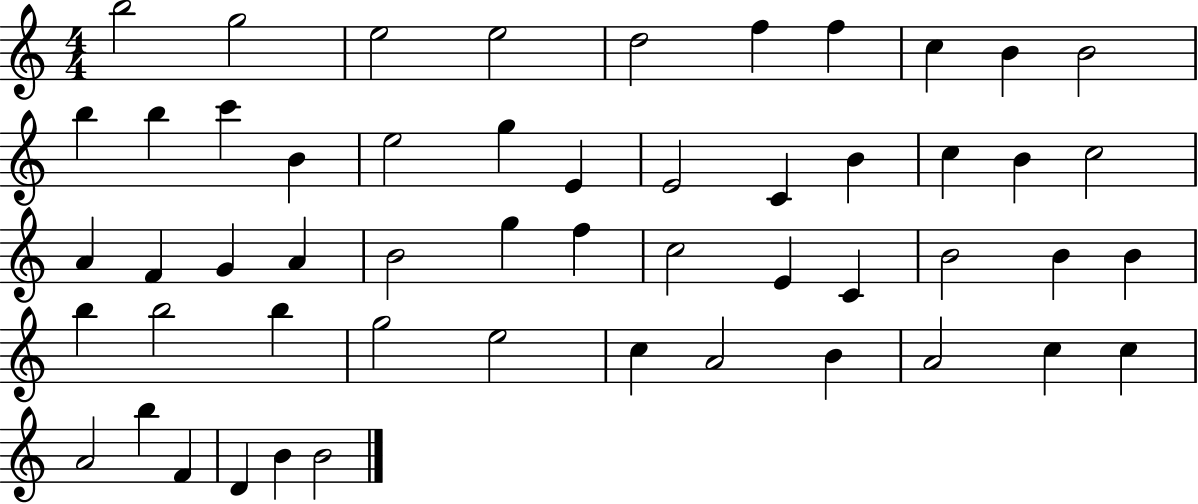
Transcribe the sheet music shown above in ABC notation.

X:1
T:
M:4/4
L:1/8
K:C
b4 g4 | e4 e4 | d4 f2 f2 | c2 B2 B4 |
b2 b2 c'2 B2 | e4 g2 E2 | E4 C2 B2 | c2 B2 c4 |
A2 F2 G2 A2 | B4 g2 f2 | c4 E2 C2 | B4 B2 B2 |
b2 b4 b2 | g4 e4 | c2 A4 B2 | A4 c2 c2 |
A4 b2 F2 | D2 B2 B4 |]